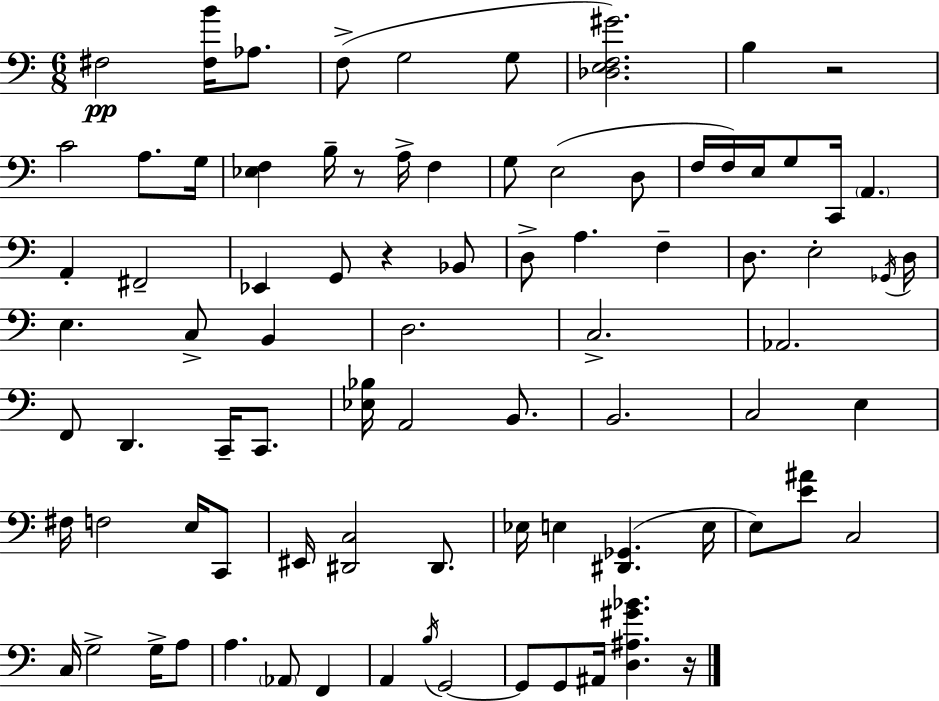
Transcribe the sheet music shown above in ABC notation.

X:1
T:
M:6/8
L:1/8
K:C clef=bass
!pp!^F,4 [^F,B]/2 _A,3/2 | (!accent!F, G,4 G, | [_D,E,F,^G]6) | B,2 z4 |
C4 A,3/2 G,/2 | [_E,F,]2 !tenuto!B,/2 z !accent!A,/2 F,2 | G, (E,4 D, | F,/2 F,/2) E,/2 G, C,,/2 A,,3 |
.A,,2 !tenuto!^F,,4 | _E,,2 G,, z2 _B,, | !accent!D, A,3 !tenuto!F,2 | D,3/2 .E,4 {/_G,,/2} D,/2 |
E,3 !accent!C, B,,2 | D,6 | !accent!C,6 | _A,,6 |
F,, D,,3 !tenuto!C,,/2 C,,3/2 | [_E,_B,]/2 A,,4 =B,,3/2 | B,,6 | C,4 E,2 |
^F,/2 =F,4 E,/2 C,, | ^E,,/2 [^D,,C,]4 ^D,,3/2 | _E,/2 =E,2 ([^D,,_G,,]3 =E,/2 | E,) [E^A] C,4 |
C,/2 !accent!G,4 !accent!G,/2 A, | A,3 _A,, F,,2 | A,,2 {/B,/2} G,,4- | G,, G,, ^A,,/2 [D,^A,^G_B]3 z/2 |]